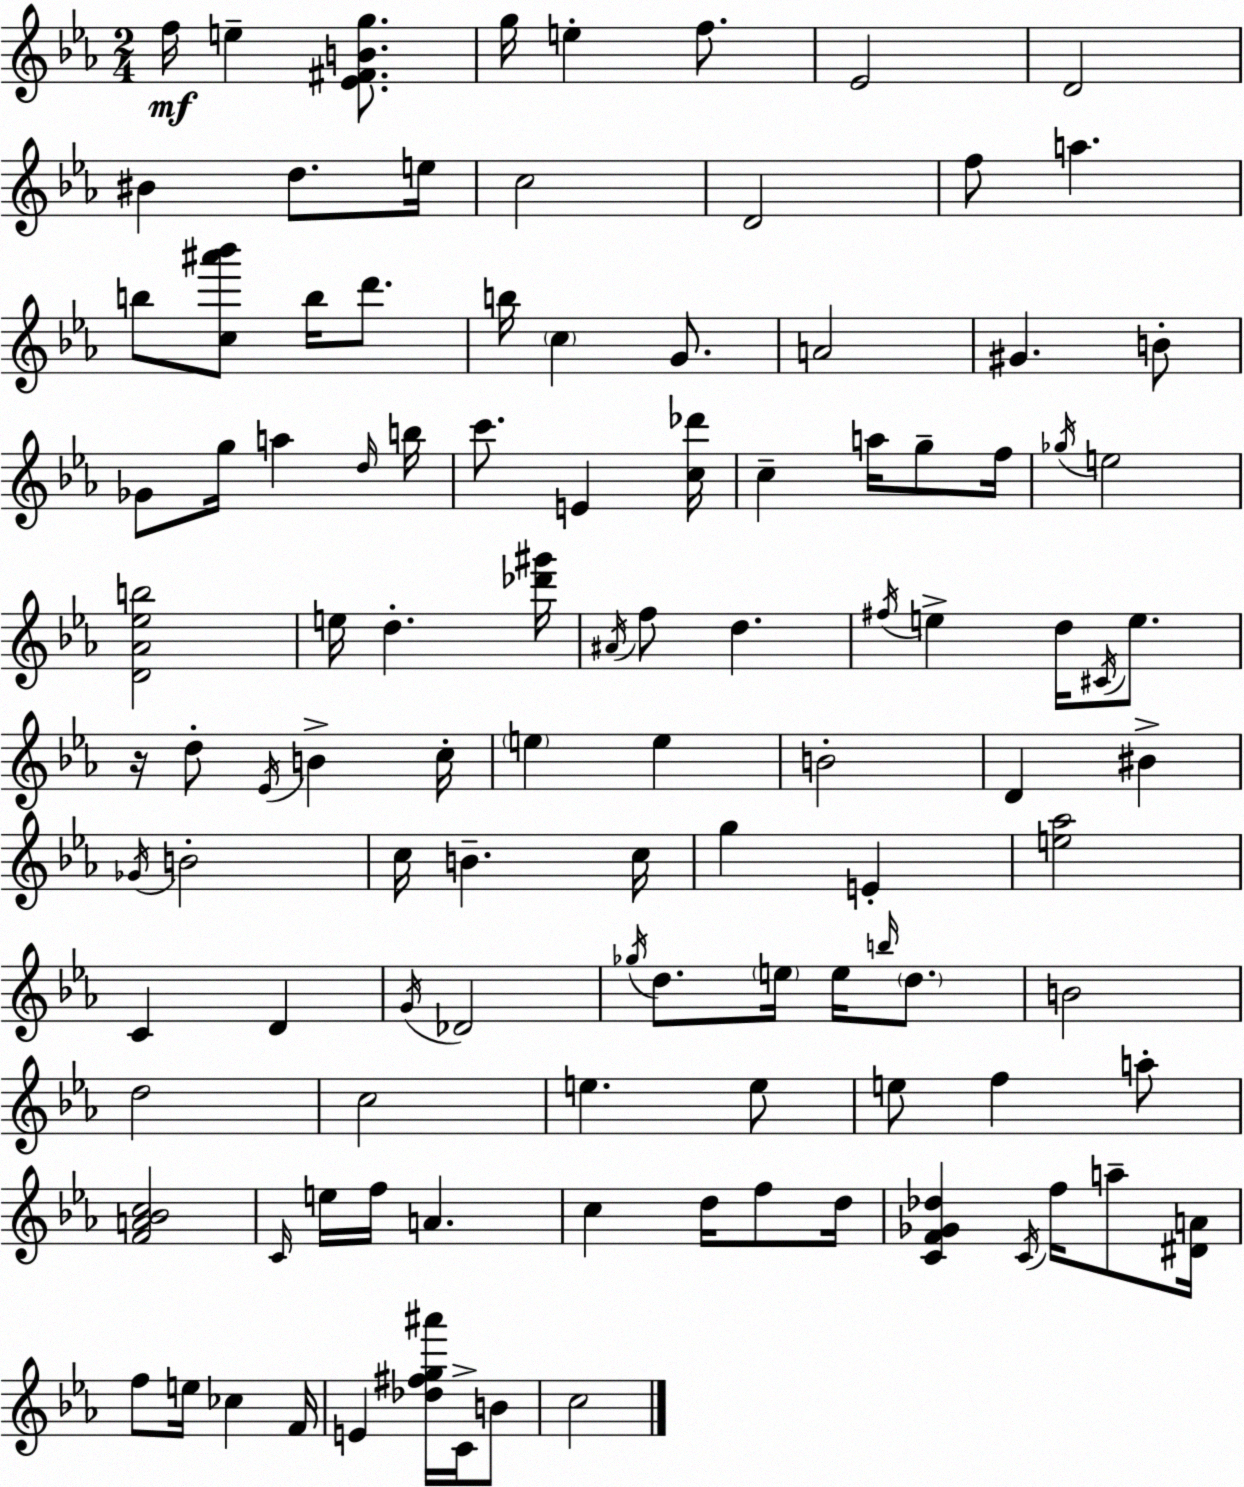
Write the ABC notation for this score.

X:1
T:
M:2/4
L:1/8
K:Cm
!mf!f/2 !tenuto!=e2 [_E^F=Bg]3/2 | g/2 .=e2 f3/2 | E4 | D4 |
^B2 d3/2 =e/2 | c4 | D4 | f =a3 |
=b [c^a'_b'] =b/2 d'3/2 | =b/2 c2 G3/2 | =A4 | ^G3 .=B |
_G =g/2 =a2 {d/2} =b/2 | c'3/2 =E2 [c_d']/2 | !tenuto!c2 =a/2 !tenuto!g f/2 | {/_g/2} =e4 |
[DAe=b]4 | =e/2 .d3 [_d'^g']/2 | {/^A/2} f d3 | {/^f/2} !accent!=e2 d/2 {/^C/2} =e3/2 |
z/2 .d {/E/2} !accent!=B2 .c/2 | =e2 =e2 | .=B4 | D2 !accent!^B2 |
{/_G/2} .=B4 | c/2 !tenuto!=B3 c/2 | g2 .=E2 | [=ea]4 |
C2 D2 | {/G/2} _D4 | {/_g/2} d3/2 =e/2 =e/2 {=b/2} d3/2 | =B4 |
d4 | c4 | =e3 =e | =e f2 .=a |
[F=ABc]4 | {C/2} =e/2 f/2 =A3 | c2 d/2 f d/2 | [CF_G_d]2 {/C/2} f/2 !tenuto!=a [^D=A]/2 |
f =e/2 _c2 F/2 | =E2 [_d^fg^a']/2 !accent!C/2 =B | c4 |]